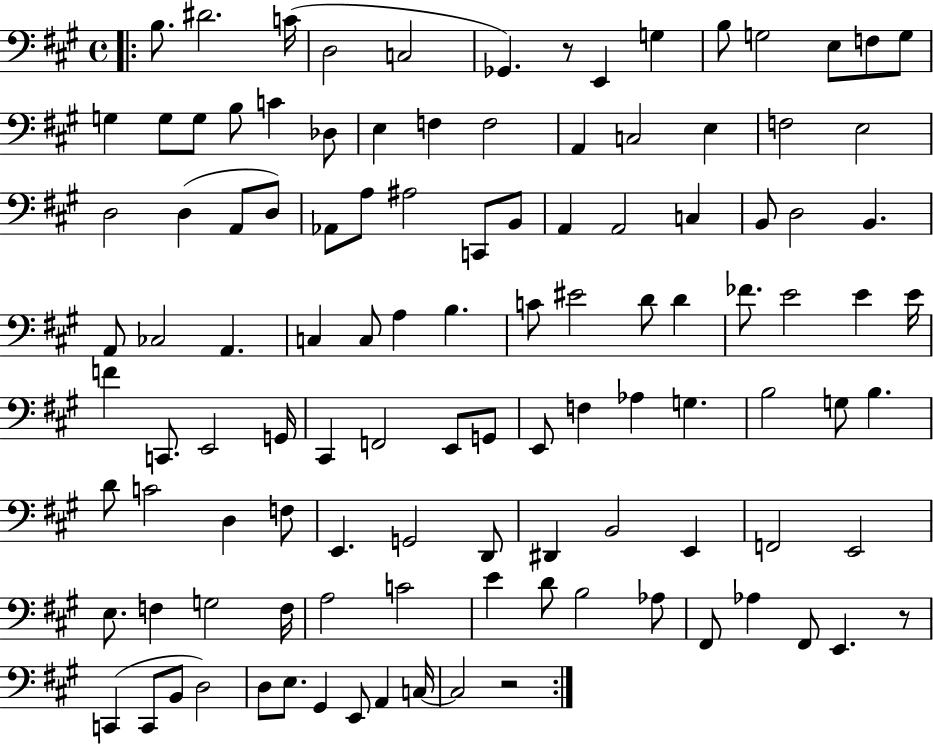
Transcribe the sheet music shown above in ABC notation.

X:1
T:
M:C
L:1/8
K:A clef=bass
|: B,3/2 ^D6 (=C/2 | D,4 =C,4 | _G,,3) z E,,2 =G,2 | B, =G,4 E, =F, =G, |
=G,2 =G, =G, B, =C2 _D, | E,2 =F,2 =F,4 | A,,2 =C,4 E,2 | =F,4 E,4 |
D,4 (D,2 A,, D,) | _A,, =A, ^A,4 =C,, B,, | A,,2 A,,4 =C,2 | B,, D,4 B,,3 |
A,, _C,4 A,,3 | =C,2 =C, A,2 B,3 | =C ^E4 D D2 | _F3/2 E4 E2 E/2 |
=F2 =C,,3/2 E,,4 =G,,/2 | C,,2 =F,,4 E,, =G,, | E,, =F,2 _A,2 =G,3 | B,4 =G, B,3 |
D =C4 D,2 =F, | E,,3 =G,,4 D,, | ^D,,2 B,,4 E,,2 | =F,,4 E,,4 |
E,3/2 =F,2 =G,4 =F,/2 | A,4 =C4 | E2 D B,4 _A, | F,, _A,2 F,, E,,3 z |
(=C,,2 =C,, B,, D,4) | D, E,3/2 G,,2 E,, A,,2 =C,/2- | =C,4 z4 :|